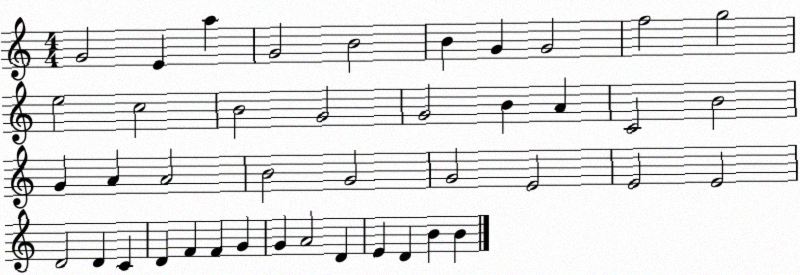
X:1
T:
M:4/4
L:1/8
K:C
G4 E2 a2 | G4 B4 | B2 G2 G4 | f4 g4 |
e4 c4 | B4 G4 | G4 B2 A2 | C4 B4 |
G2 A2 A4 | B4 G4 | G4 E4 | E4 E4 |
D4 D2 C2 | D2 F2 F2 G2 | G2 A4 D2 | E2 D2 B2 B2 |]